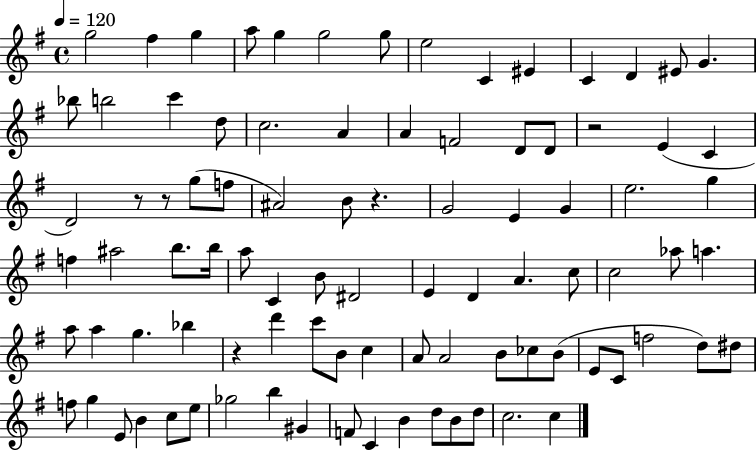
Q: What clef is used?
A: treble